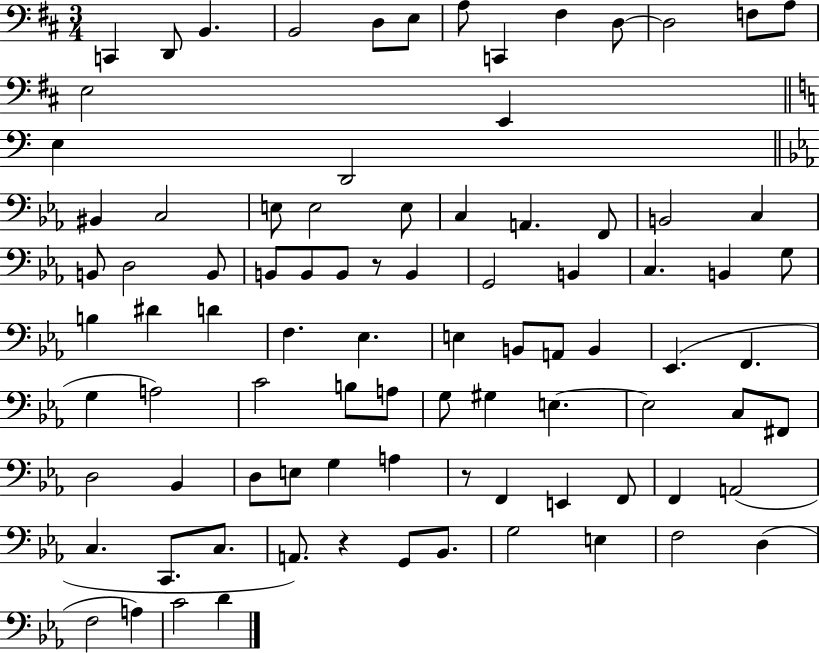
C2/q D2/e B2/q. B2/h D3/e E3/e A3/e C2/q F#3/q D3/e D3/h F3/e A3/e E3/h E2/q E3/q D2/h B#2/q C3/h E3/e E3/h E3/e C3/q A2/q. F2/e B2/h C3/q B2/e D3/h B2/e B2/e B2/e B2/e R/e B2/q G2/h B2/q C3/q. B2/q G3/e B3/q D#4/q D4/q F3/q. Eb3/q. E3/q B2/e A2/e B2/q Eb2/q. F2/q. G3/q A3/h C4/h B3/e A3/e G3/e G#3/q E3/q. E3/h C3/e F#2/e D3/h Bb2/q D3/e E3/e G3/q A3/q R/e F2/q E2/q F2/e F2/q A2/h C3/q. C2/e. C3/e. A2/e. R/q G2/e Bb2/e. G3/h E3/q F3/h D3/q F3/h A3/q C4/h D4/q